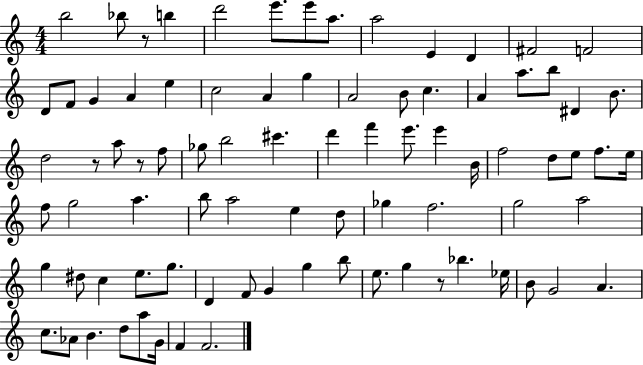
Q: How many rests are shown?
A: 4